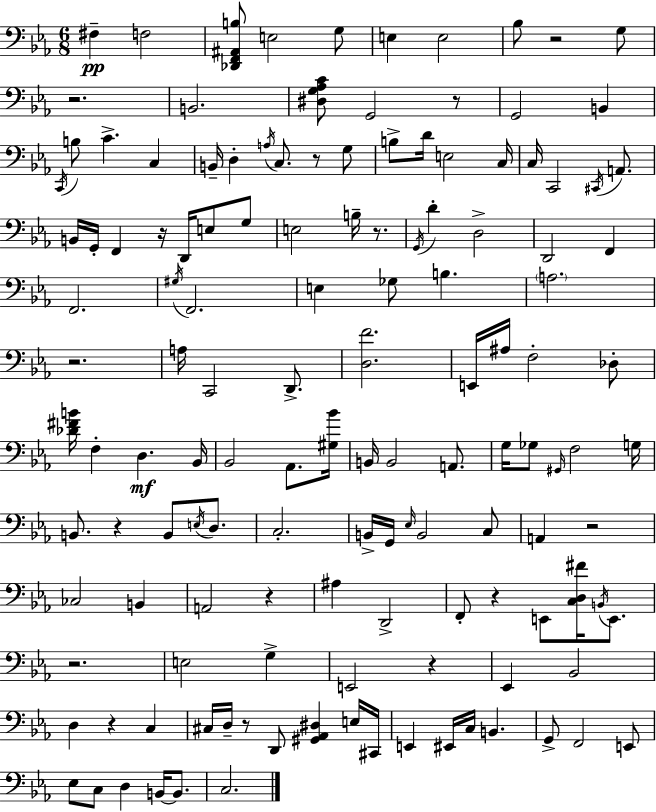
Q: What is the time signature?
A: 6/8